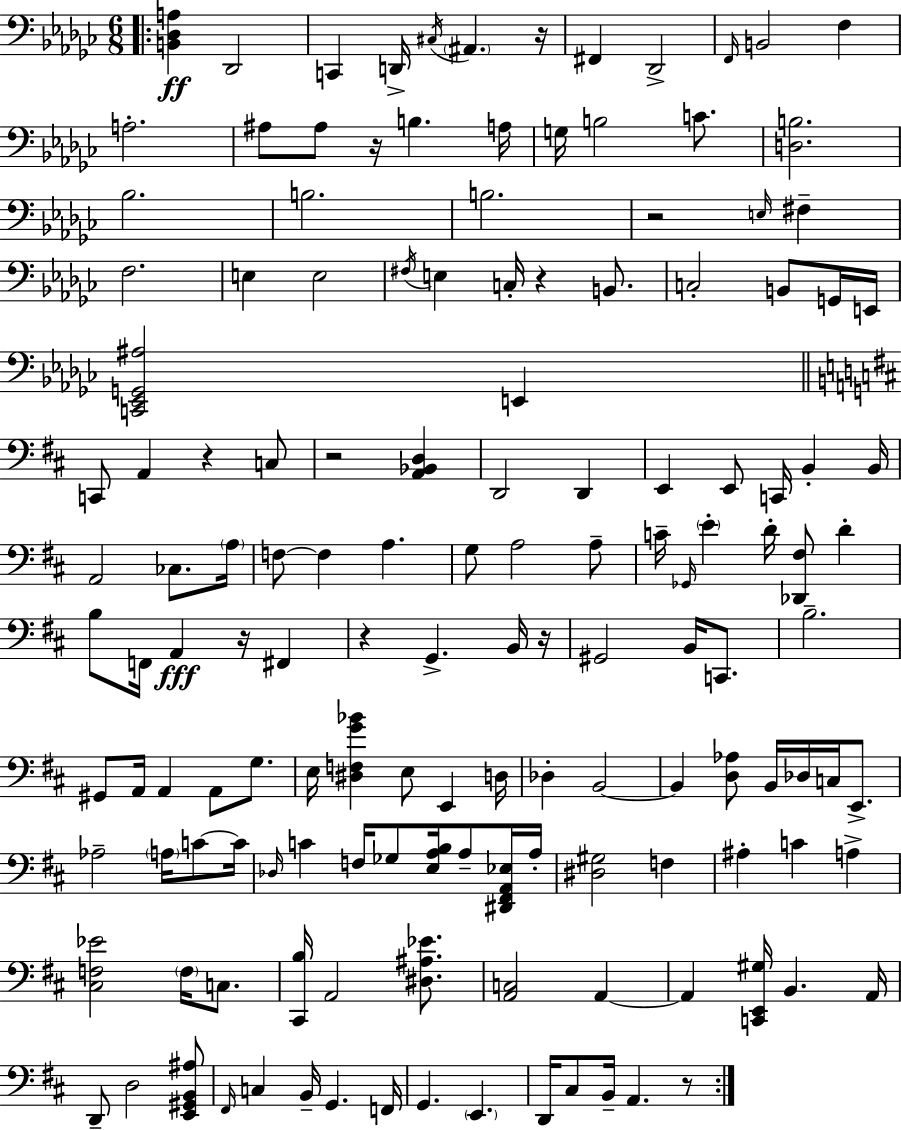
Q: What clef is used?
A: bass